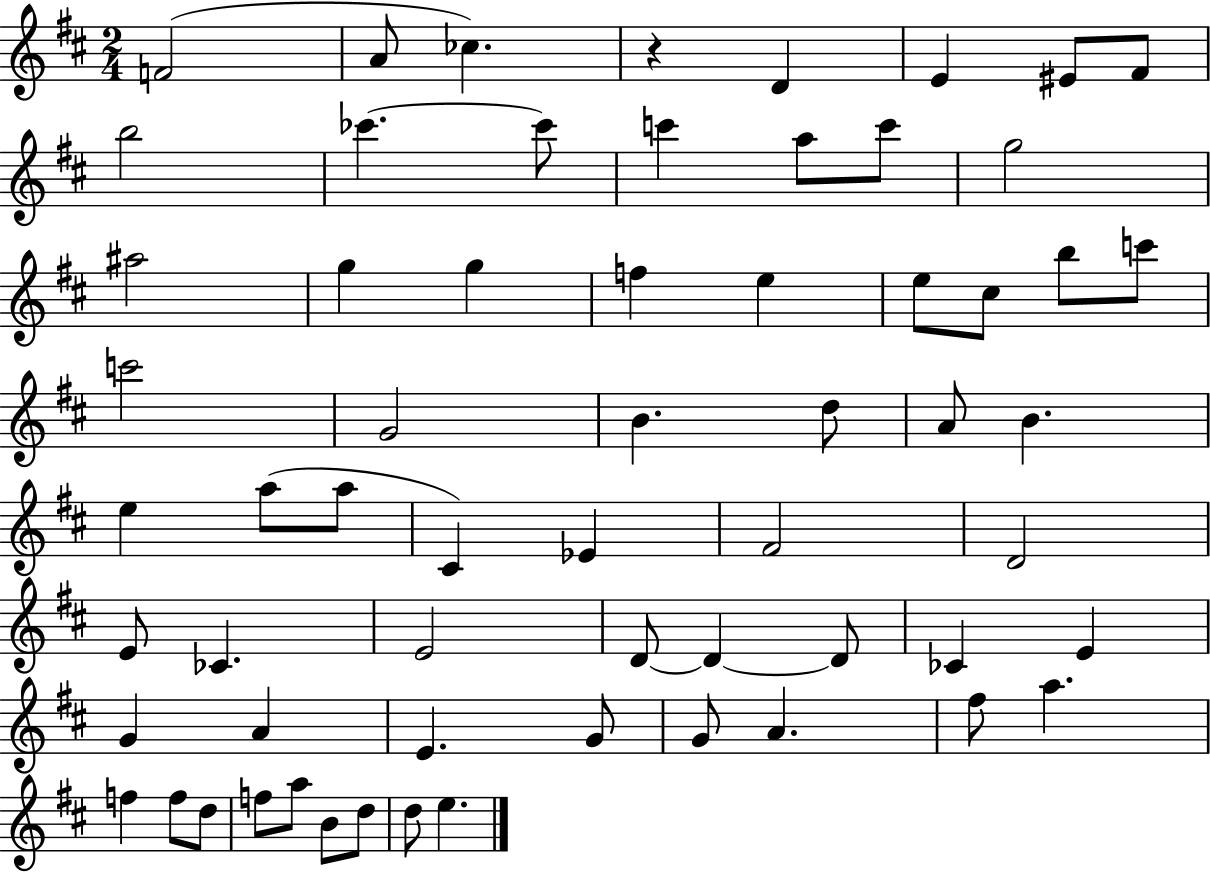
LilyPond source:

{
  \clef treble
  \numericTimeSignature
  \time 2/4
  \key d \major
  f'2( | a'8 ces''4.) | r4 d'4 | e'4 eis'8 fis'8 | \break b''2 | ces'''4.~ ces'''8 | c'''4 a''8 c'''8 | g''2 | \break ais''2 | g''4 g''4 | f''4 e''4 | e''8 cis''8 b''8 c'''8 | \break c'''2 | g'2 | b'4. d''8 | a'8 b'4. | \break e''4 a''8( a''8 | cis'4) ees'4 | fis'2 | d'2 | \break e'8 ces'4. | e'2 | d'8~ d'4~ d'8 | ces'4 e'4 | \break g'4 a'4 | e'4. g'8 | g'8 a'4. | fis''8 a''4. | \break f''4 f''8 d''8 | f''8 a''8 b'8 d''8 | d''8 e''4. | \bar "|."
}